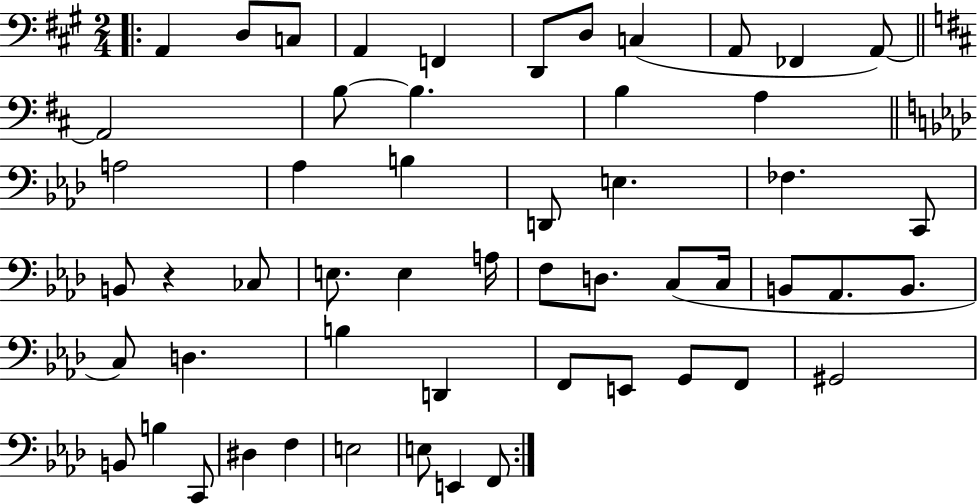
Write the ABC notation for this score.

X:1
T:
M:2/4
L:1/8
K:A clef=bass
|: A,,2 D, =C, | A,,2 =F,,2 | D,, D, (=C,2 | A,, _F,,2 A,,-) ||
K:D clef=bass
A,,4 | B,- B,3 | B,2 A,2 ||
K:Ab clef=bass
=A,4 | A,2 =B,2 | =D,, =E,3 | _F,3 C,, |
=B,, z2 _C, | =E,3/2 =E,2 =A,/2 | F, =D,3/2 (C, C,/2 | =B,, A,,3/2 =B,,3/2 |
C,) =D,3 | =B,2 =D,,2 | F,, =E,, G,, F,, | ^G,,4 |
=B,, =B,2 C,, | ^D,2 F,2 | =E,4 | =E, =E,,2 F,, :|